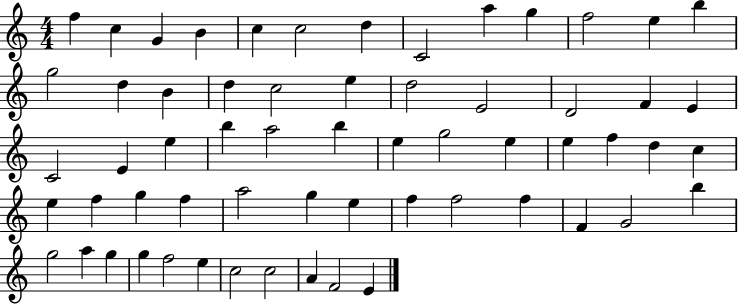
{
  \clef treble
  \numericTimeSignature
  \time 4/4
  \key c \major
  f''4 c''4 g'4 b'4 | c''4 c''2 d''4 | c'2 a''4 g''4 | f''2 e''4 b''4 | \break g''2 d''4 b'4 | d''4 c''2 e''4 | d''2 e'2 | d'2 f'4 e'4 | \break c'2 e'4 e''4 | b''4 a''2 b''4 | e''4 g''2 e''4 | e''4 f''4 d''4 c''4 | \break e''4 f''4 g''4 f''4 | a''2 g''4 e''4 | f''4 f''2 f''4 | f'4 g'2 b''4 | \break g''2 a''4 g''4 | g''4 f''2 e''4 | c''2 c''2 | a'4 f'2 e'4 | \break \bar "|."
}